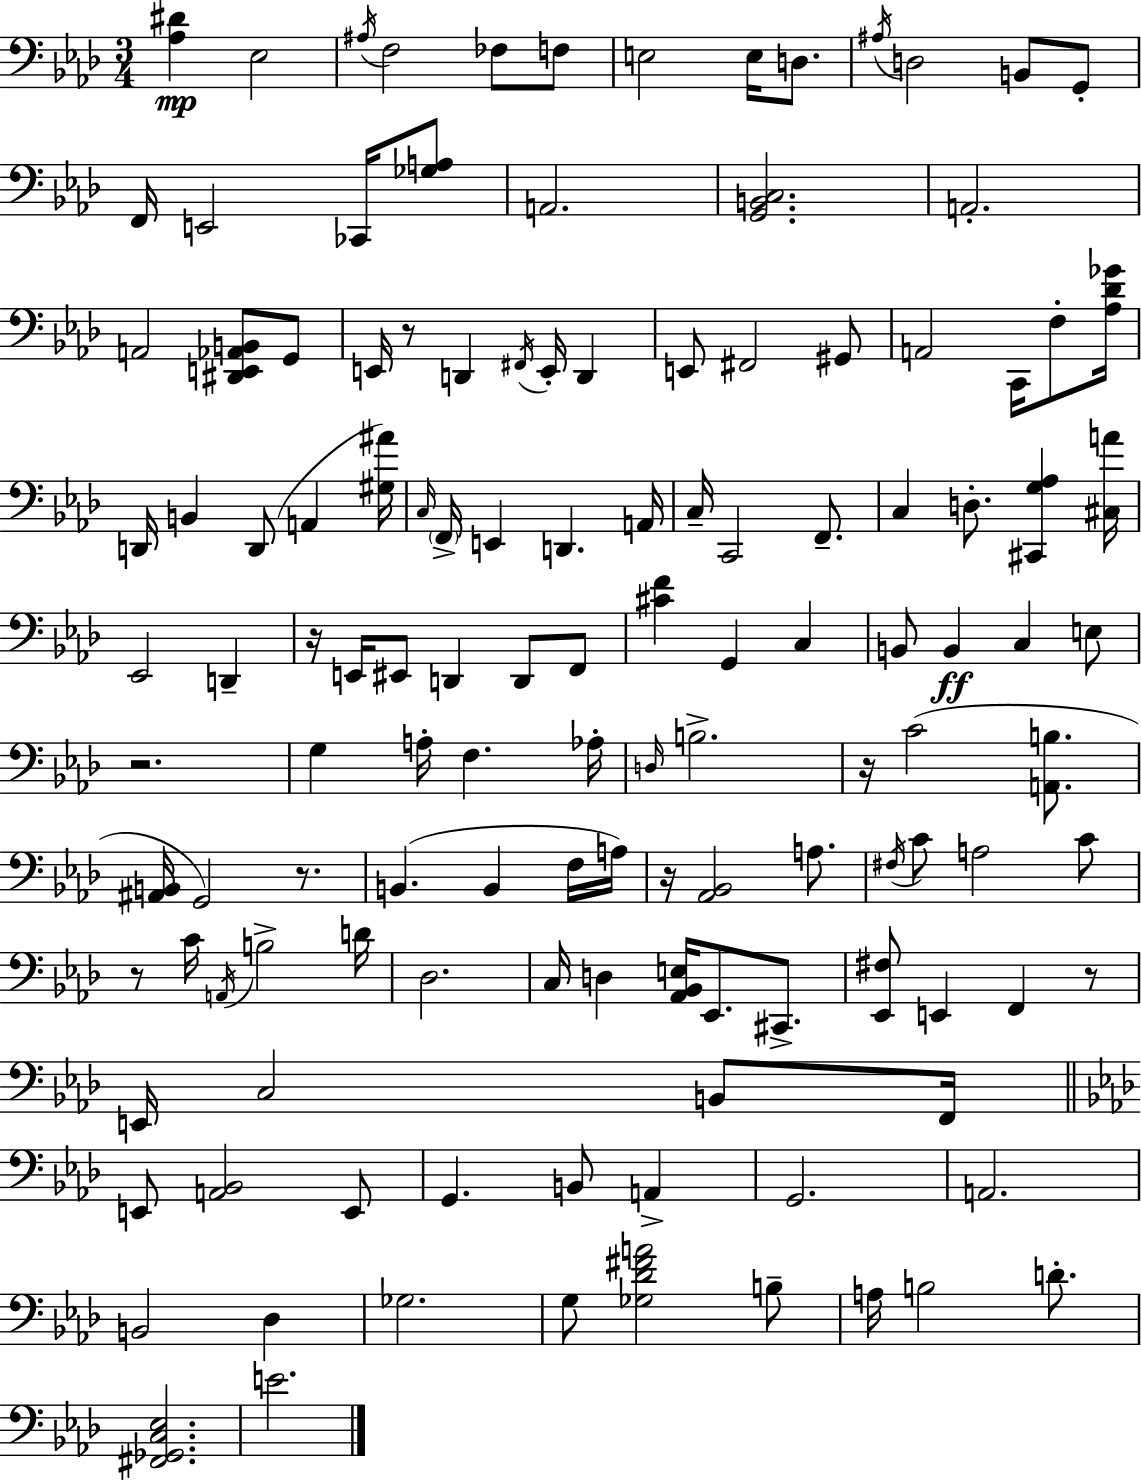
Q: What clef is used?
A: bass